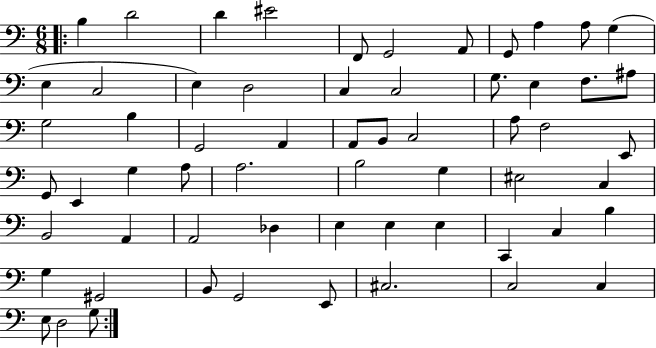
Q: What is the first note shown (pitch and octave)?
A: B3